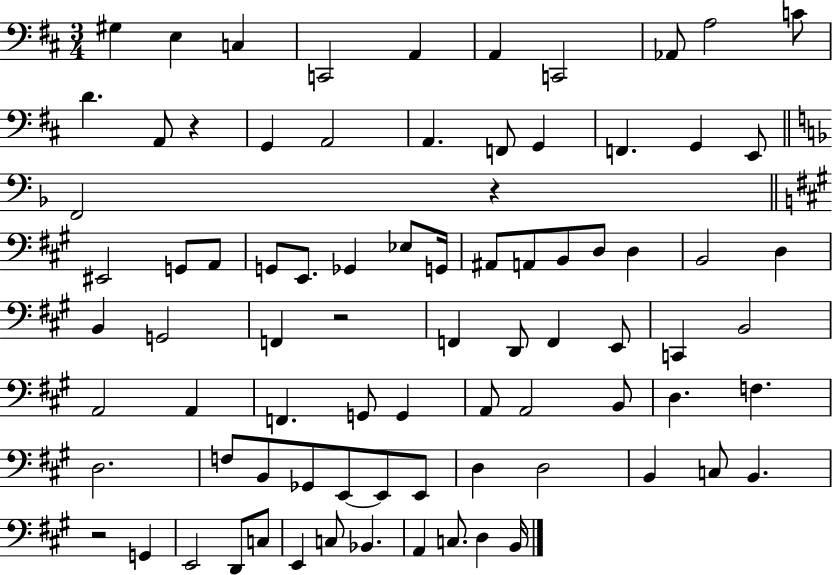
{
  \clef bass
  \numericTimeSignature
  \time 3/4
  \key d \major
  gis4 e4 c4 | c,2 a,4 | a,4 c,2 | aes,8 a2 c'8 | \break d'4. a,8 r4 | g,4 a,2 | a,4. f,8 g,4 | f,4. g,4 e,8 | \break \bar "||" \break \key f \major f,2 r4 | \bar "||" \break \key a \major eis,2 g,8 a,8 | g,8 e,8. ges,4 ees8 g,16 | ais,8 a,8 b,8 d8 d4 | b,2 d4 | \break b,4 g,2 | f,4 r2 | f,4 d,8 f,4 e,8 | c,4 b,2 | \break a,2 a,4 | f,4. g,8 g,4 | a,8 a,2 b,8 | d4. f4. | \break d2. | f8 b,8 ges,8 e,8~ e,8 e,8 | d4 d2 | b,4 c8 b,4. | \break r2 g,4 | e,2 d,8 c8 | e,4 c8 bes,4. | a,4 c8. d4 b,16 | \break \bar "|."
}